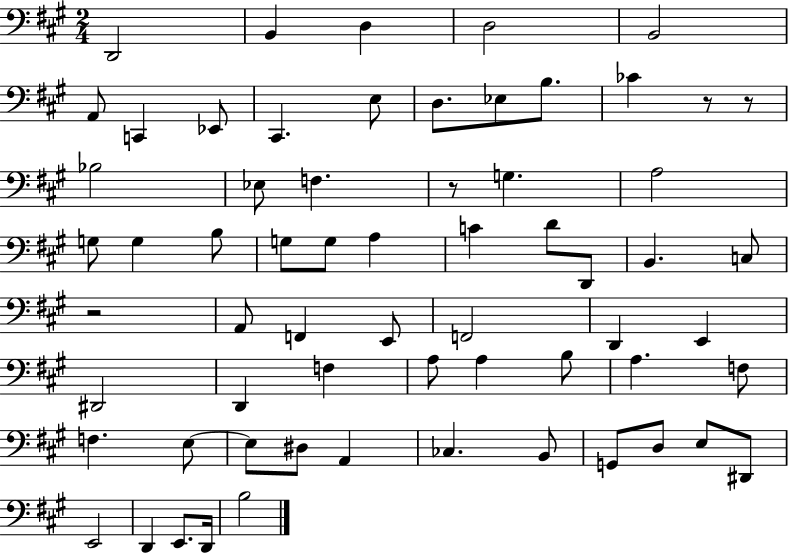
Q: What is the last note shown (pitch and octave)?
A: B3